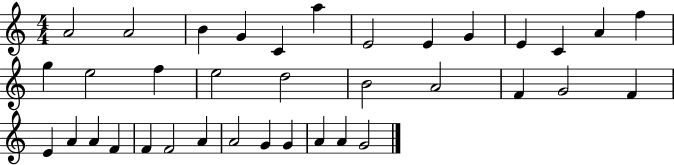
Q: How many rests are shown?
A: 0